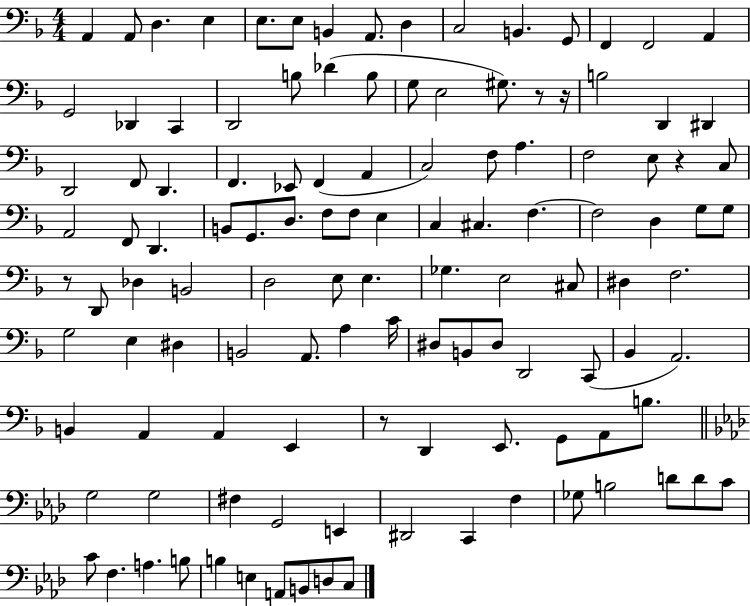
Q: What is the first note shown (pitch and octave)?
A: A2